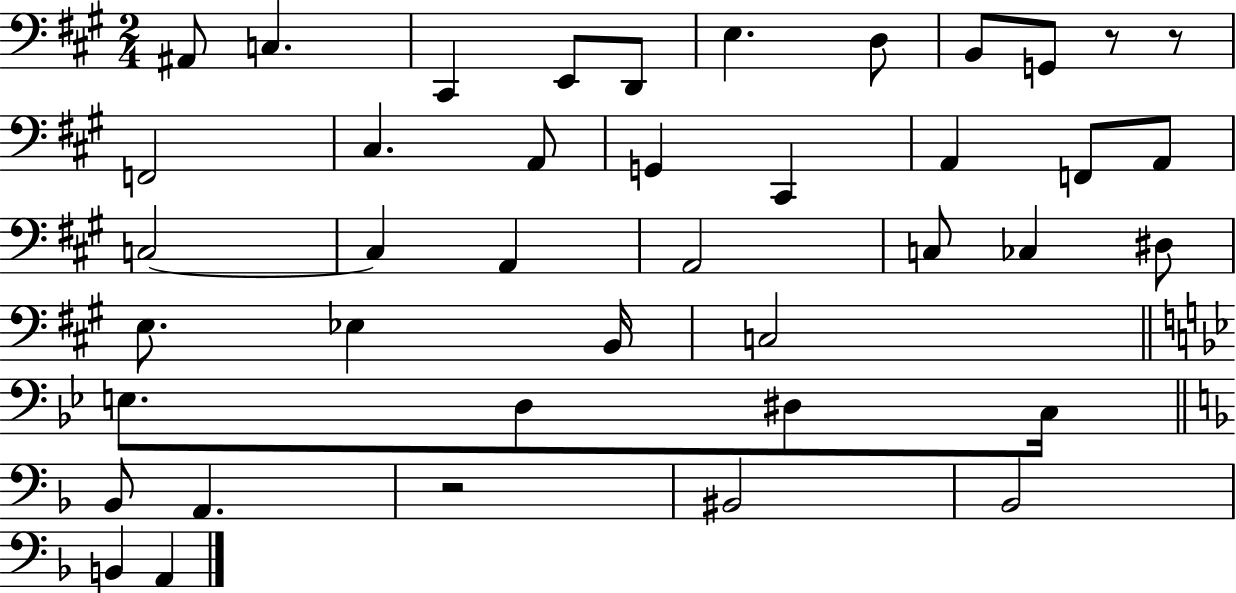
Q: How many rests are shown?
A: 3